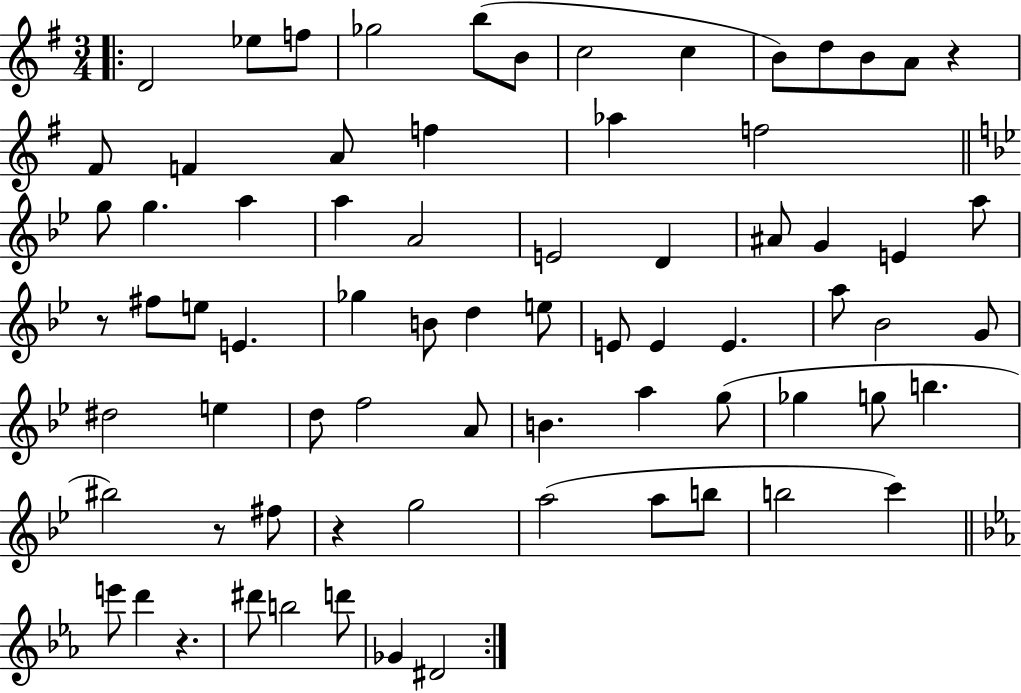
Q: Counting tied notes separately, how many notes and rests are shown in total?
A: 73